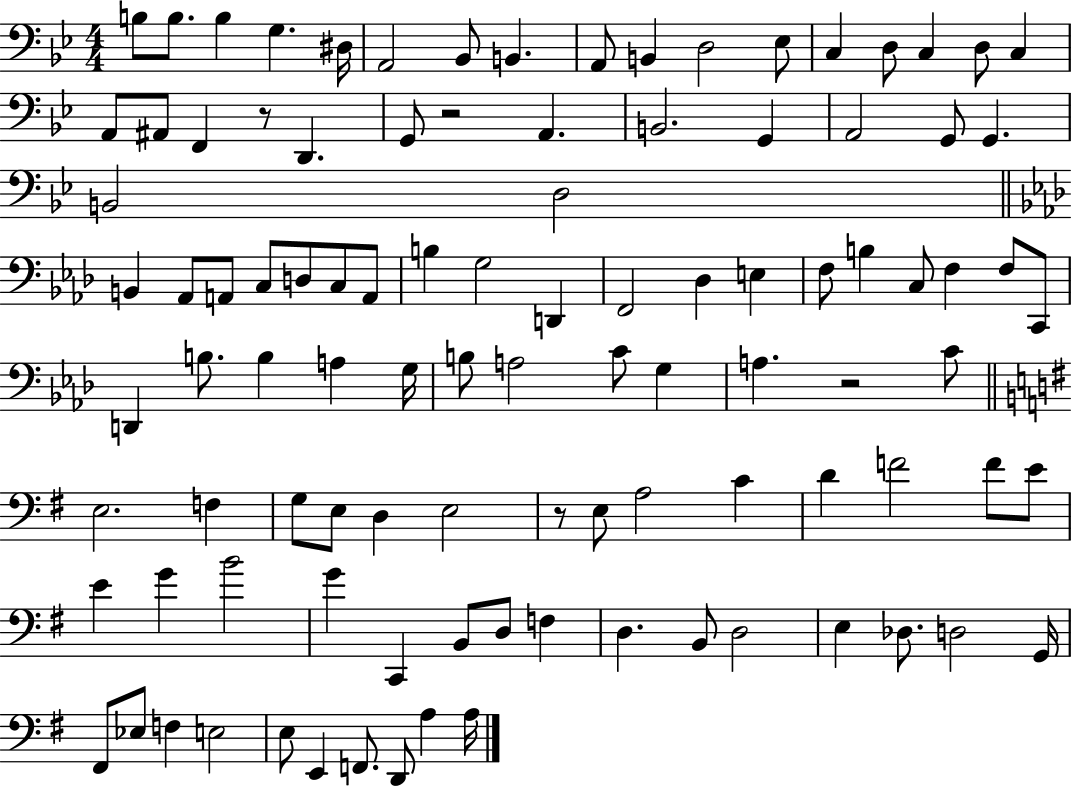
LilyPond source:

{
  \clef bass
  \numericTimeSignature
  \time 4/4
  \key bes \major
  b8 b8. b4 g4. dis16 | a,2 bes,8 b,4. | a,8 b,4 d2 ees8 | c4 d8 c4 d8 c4 | \break a,8 ais,8 f,4 r8 d,4. | g,8 r2 a,4. | b,2. g,4 | a,2 g,8 g,4. | \break b,2 d2 | \bar "||" \break \key aes \major b,4 aes,8 a,8 c8 d8 c8 a,8 | b4 g2 d,4 | f,2 des4 e4 | f8 b4 c8 f4 f8 c,8 | \break d,4 b8. b4 a4 g16 | b8 a2 c'8 g4 | a4. r2 c'8 | \bar "||" \break \key g \major e2. f4 | g8 e8 d4 e2 | r8 e8 a2 c'4 | d'4 f'2 f'8 e'8 | \break e'4 g'4 b'2 | g'4 c,4 b,8 d8 f4 | d4. b,8 d2 | e4 des8. d2 g,16 | \break fis,8 ees8 f4 e2 | e8 e,4 f,8. d,8 a4 a16 | \bar "|."
}